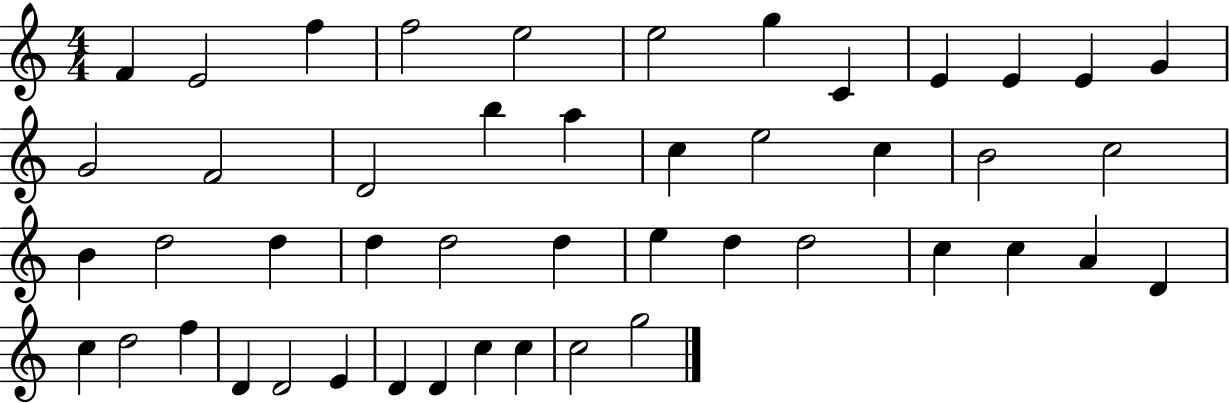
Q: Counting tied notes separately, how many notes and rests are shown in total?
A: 47